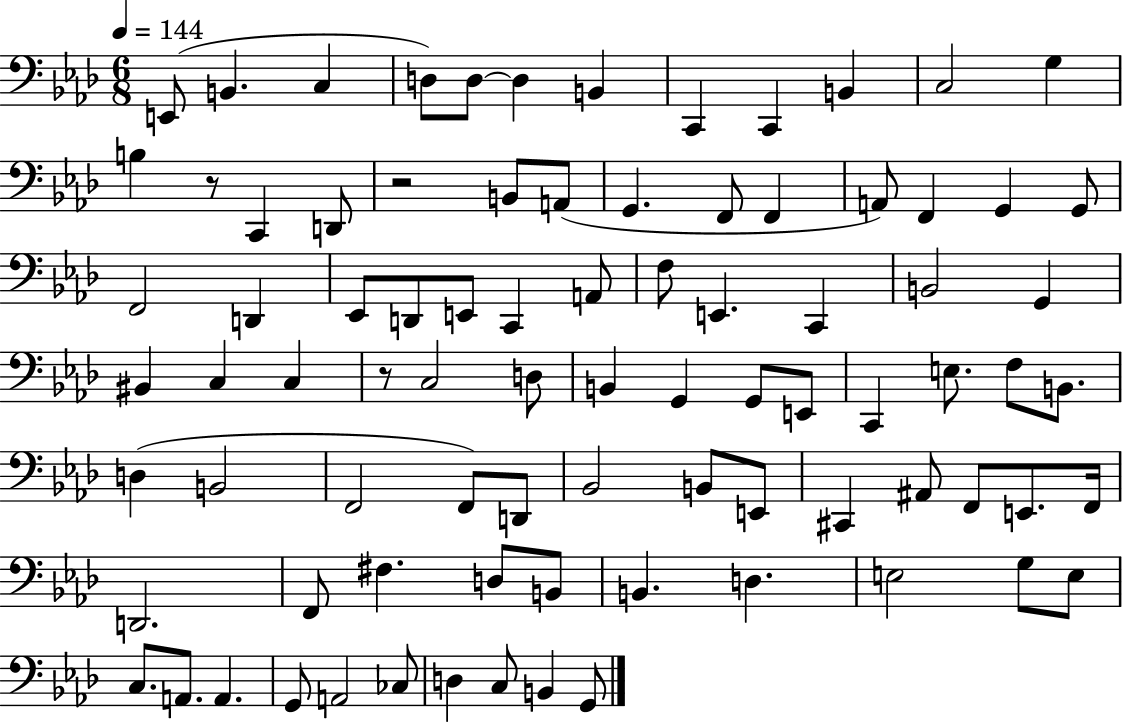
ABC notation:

X:1
T:
M:6/8
L:1/8
Q:1/4=144
K:Ab clef=bass
(=E,, =B,,3 C,2 | =D,) =D,- =D,2 =B,,2 | C,,2 C,,2 =B,,2 | C,4 G,2 |
=B,2 z C,,2 =D,, | z4 =B,, (=A,, | G,,3 F,, F,,2 | =A,,) F,,2 G,,2 G,, |
F,,4 =D,,2 | E,, =D,, =E,, C,,2 =A,, | F, =E,,3 C,,2 | =B,,4 G,,2 |
^B,,2 C,2 C,2 | z C,4 =D, | =B,,2 G,,2 G,, =E,, | C,,2 =E,3/2 F, =B,,3/2 |
(=D,2 =B,,4 | F,,4 F,,) =D,, | B,,4 =B,, =E,, | ^C,,2 ^A,, F,, =E,,3/2 F,,/2 |
=D,,6 | F,, ^F,3 =D, =B,, | =B,,3 =D,3 | =E,4 G, =E, |
C,3/2 =A,,3/2 =A,,3 | G,, =A,,4 _C, | =D,2 C, =B,,2 G,, |]